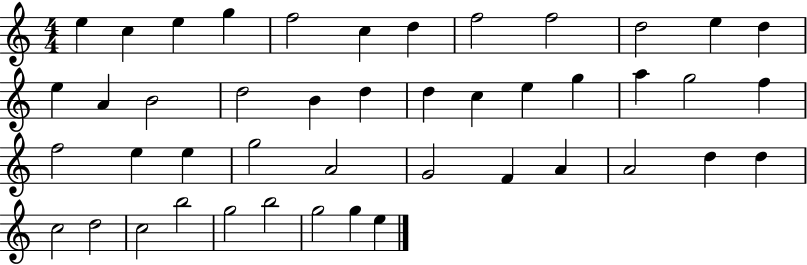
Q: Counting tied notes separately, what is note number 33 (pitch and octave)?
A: A4